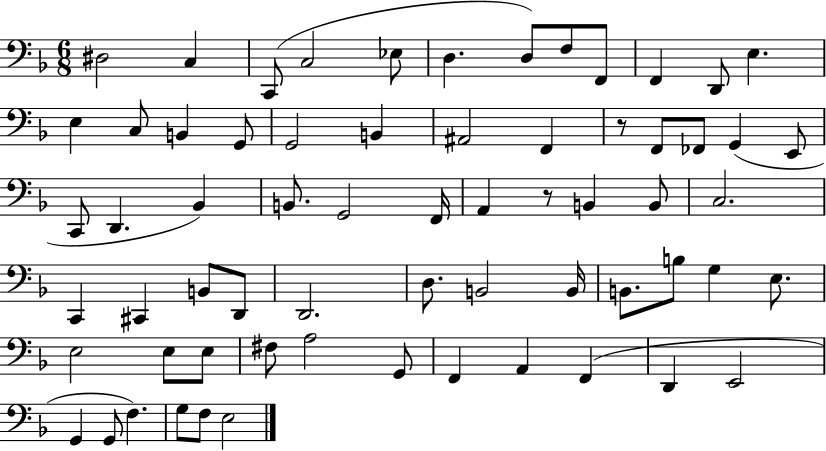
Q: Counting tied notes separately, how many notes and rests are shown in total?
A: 65